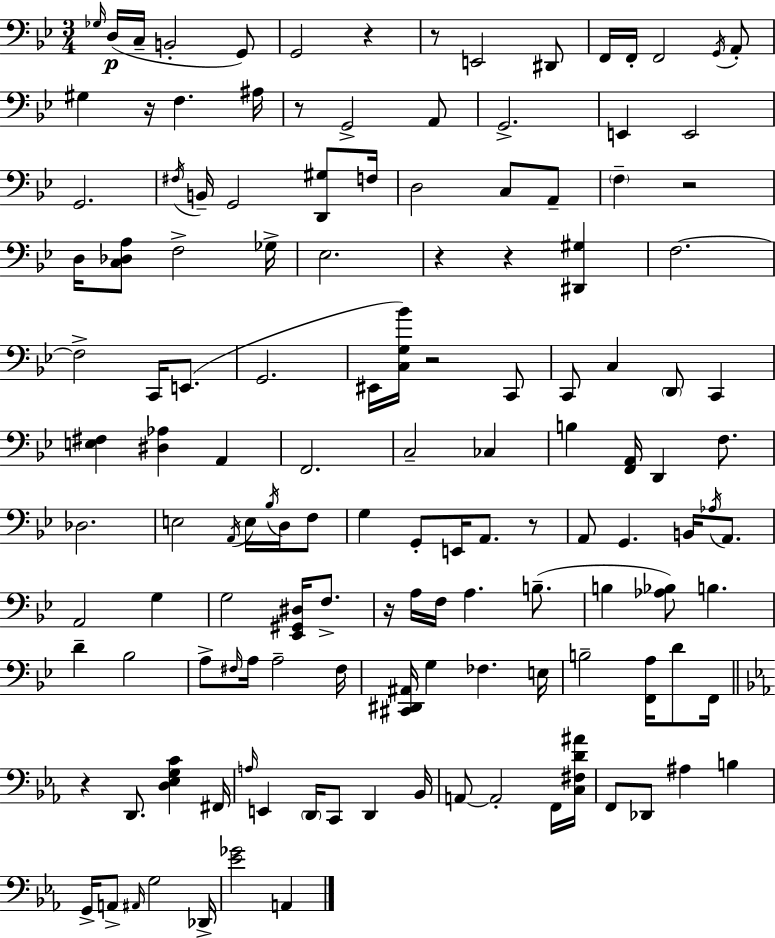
X:1
T:
M:3/4
L:1/8
K:Bb clef=bass
{_G,/2} (!p!D,/2 !tenuto!C,/2 .=B,,4 =G,,) | G,,4 z2 | z =E,,4 ^D,, | F,,/2 .F,,/2 F,,4 {/G,,/2} .A,, |
^G,2 z/2 F,3 ^A,/2 | z !accent!G,,4 A,, | !accent!G,,6 | =E,,2 =E,,4 |
G,,6 | {/^F,/2} !tenuto!=B,,/2 G,,4 [D,,^G,] =F,/2 | D,4 C, !tenuto!A,, | !tenuto!F,2 z4 |
D,/2 [C,_D,A,] !accent!F,4 !accent!_G,/2 | E,6 | z2 z2 [^D,,^G,]2 | F,6- |
!accent!F,4 C,,/2 (=E,,3/2 | G,,6 | ^E,,/2 [C,G,B]/2) z4 C,, | C,, C,2 D,, C,,2 |
[=E,^F,]2 [^D,_A,]2 =A,,2 | F,,6 | !tenuto!C,4 _C,2 | =B,2 [F,,A,,]/2 D,,2 F,3/2 |
_D,6 | =E,4 {/A,,/2} =E,/2 {/B,/2} D,/2 F, | G,2 .G,, =E,,/2 A,,3/2 z | A,, G,,3 =B,,/2 {/_A,/2} =A,,3/2 |
A,,4 G,2 | G,4 [E,,^G,,^D,]/2 !accent!F,3/2 | z/2 A,/2 F,/2 A,3 (!tenuto!=B,3/2 | =B,2 [_A,_B,]) =B,3 |
!tenuto!D2 B,4 | !accent!A, {^F,/2} A,/2 !tenuto!A,4 ^F,/2 | [^C,,^D,,^A,,]/2 G,2 _F,3 =E,/2 | !tenuto!=B,4 [F,,A,]/2 D F,,/2 ||
K:Cm clef=bass
z2 D,,3/2 [D,E,G,C]2 ^F,,/2 | {=A,/2} =E,,2 D,,/2 C,, D,,2 B,,/2 | =A,,- .=A,,4 F,,/2 [C,^F,D^A]/2 | F,, _D,, ^A,2 =B,2 |
!accent!G,,/2 !accent!=A,, {^A,,/2} G,4 !accent!_D,,/2 | [E_G]4 =A,,2 |]